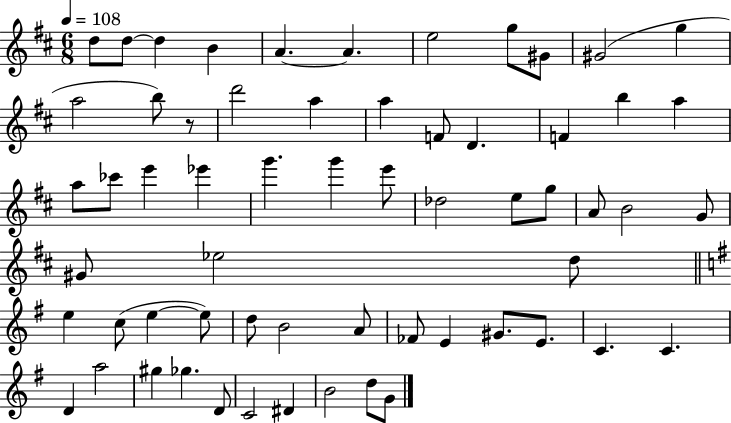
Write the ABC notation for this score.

X:1
T:
M:6/8
L:1/8
Q:1/4=108
K:D
d d- d2 B2 | A3- A3 | e4 g ^G | (^G4 =g2 |
a4 b) z | d'4 a2 | a2 =F D3 | =F2 b2 a2 |
a _c' e'2 _e'2 | g'3 g'2 e' | _d4 e g | A B4 G |
^G _e4 d ||
K:G
e2 (c e2- e) | d B4 A | _F E2 ^G3/2 E3/2 | C3 C3 |
D2 a4 | ^g2 _g3 D | C4 ^D2 | B4 d G |]